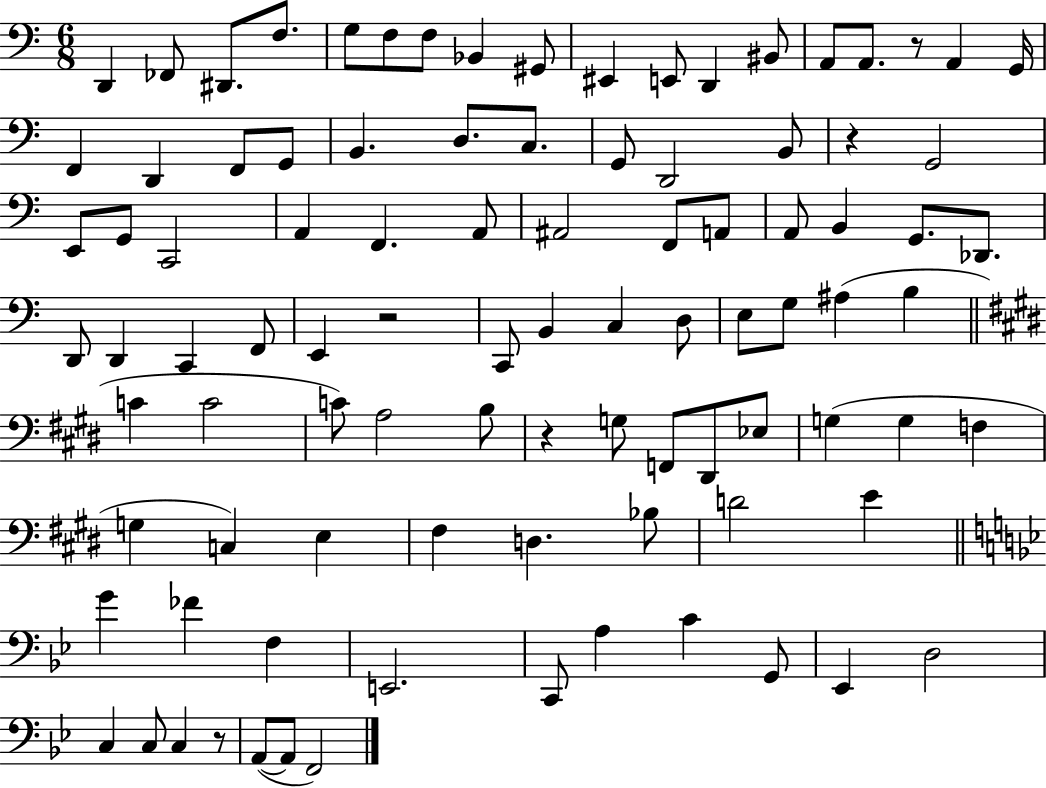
{
  \clef bass
  \numericTimeSignature
  \time 6/8
  \key c \major
  d,4 fes,8 dis,8. f8. | g8 f8 f8 bes,4 gis,8 | eis,4 e,8 d,4 bis,8 | a,8 a,8. r8 a,4 g,16 | \break f,4 d,4 f,8 g,8 | b,4. d8. c8. | g,8 d,2 b,8 | r4 g,2 | \break e,8 g,8 c,2 | a,4 f,4. a,8 | ais,2 f,8 a,8 | a,8 b,4 g,8. des,8. | \break d,8 d,4 c,4 f,8 | e,4 r2 | c,8 b,4 c4 d8 | e8 g8 ais4( b4 | \break \bar "||" \break \key e \major c'4 c'2 | c'8) a2 b8 | r4 g8 f,8 dis,8 ees8 | g4( g4 f4 | \break g4 c4) e4 | fis4 d4. bes8 | d'2 e'4 | \bar "||" \break \key bes \major g'4 fes'4 f4 | e,2. | c,8 a4 c'4 g,8 | ees,4 d2 | \break c4 c8 c4 r8 | a,8~( a,8 f,2) | \bar "|."
}